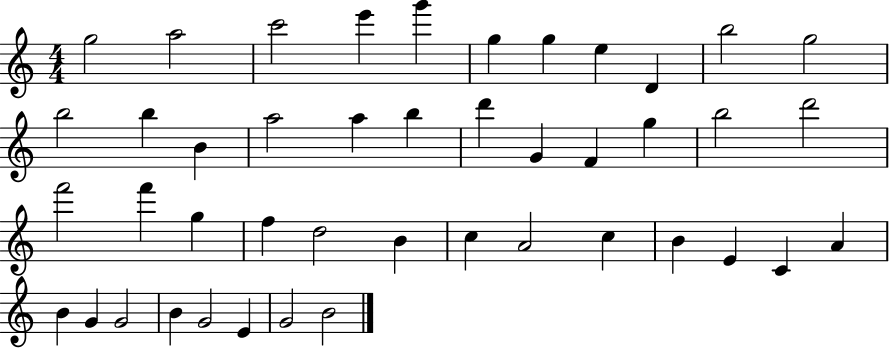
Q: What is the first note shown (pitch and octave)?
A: G5